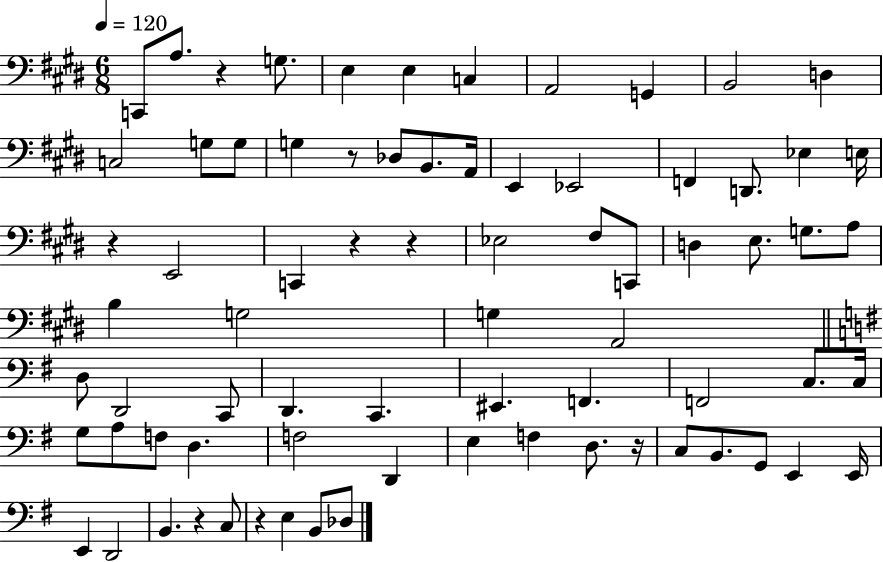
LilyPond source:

{
  \clef bass
  \numericTimeSignature
  \time 6/8
  \key e \major
  \tempo 4 = 120
  c,8 a8. r4 g8. | e4 e4 c4 | a,2 g,4 | b,2 d4 | \break c2 g8 g8 | g4 r8 des8 b,8. a,16 | e,4 ees,2 | f,4 d,8. ees4 e16 | \break r4 e,2 | c,4 r4 r4 | ees2 fis8 c,8 | d4 e8. g8. a8 | \break b4 g2 | g4 a,2 | \bar "||" \break \key g \major d8 d,2 c,8 | d,4. c,4. | eis,4. f,4. | f,2 c8. c16 | \break g8 a8 f8 d4. | f2 d,4 | e4 f4 d8. r16 | c8 b,8. g,8 e,4 e,16 | \break e,4 d,2 | b,4. r4 c8 | r4 e4 b,8 des8 | \bar "|."
}